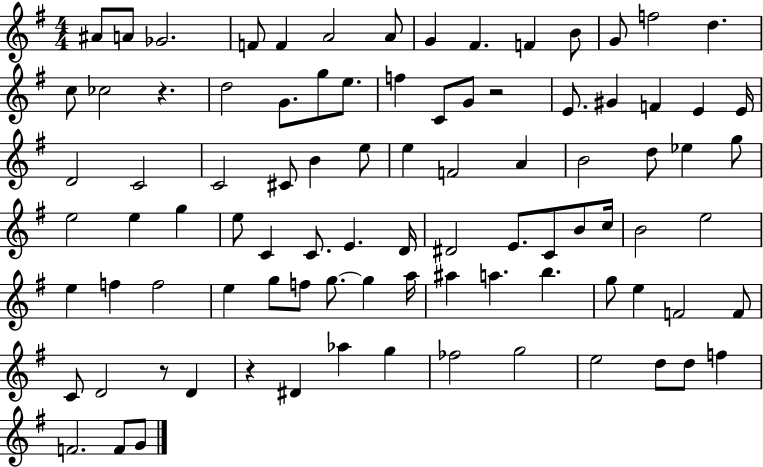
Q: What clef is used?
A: treble